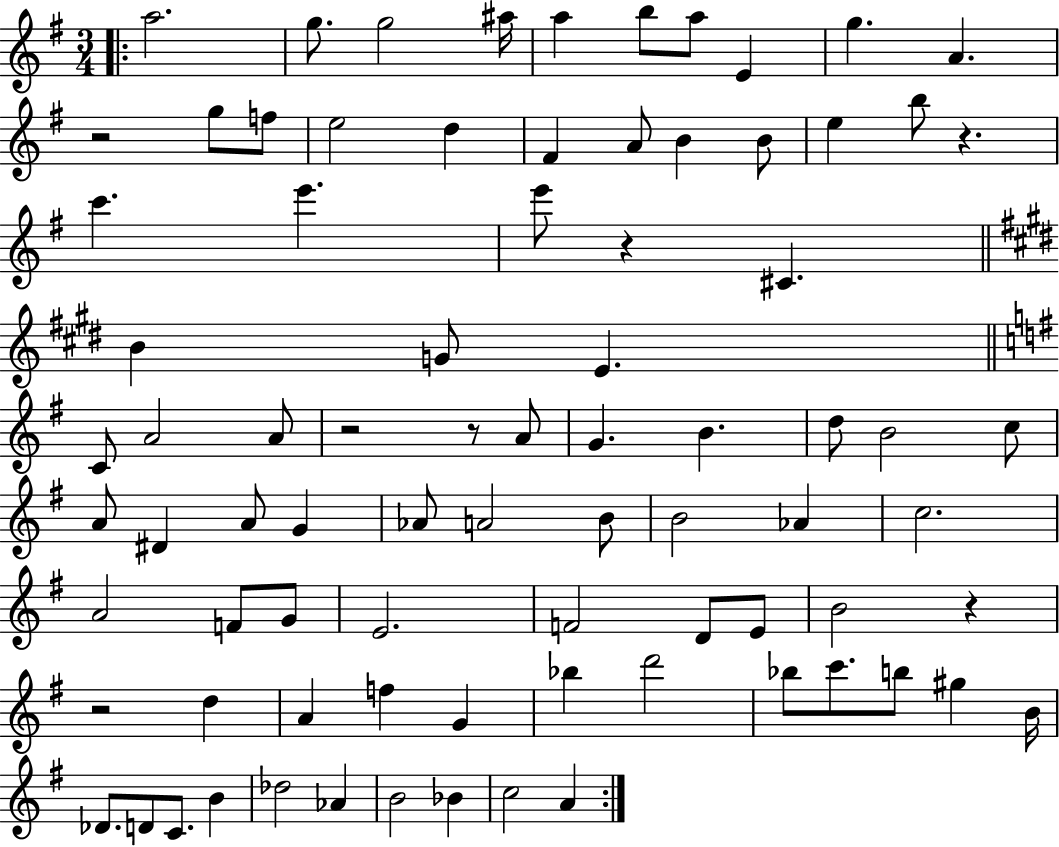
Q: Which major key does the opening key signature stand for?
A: G major